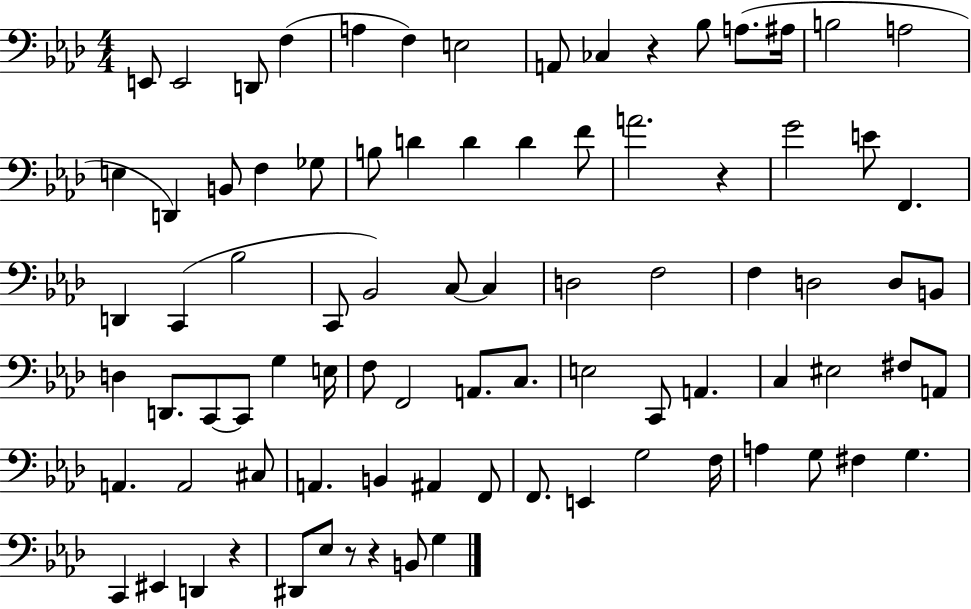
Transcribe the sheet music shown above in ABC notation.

X:1
T:
M:4/4
L:1/8
K:Ab clef=bass
=E,, =E,,4 =D,, (F,2 | =A,2 F,2) =E,4 | =A,, _C,2 z2 B, (=A,3/2 ^A,/2 | =B,4 =A,4 |
=E,2 =D,,2) =B,, F,2 _G, | =B, =D2 =D2 =D2 F | =A6 z2 | G4 =E F,,3 |
=D,,2 (C,,2 B,4 | C,, B,,4) C,- C,2 | =D,4 F,4 | F,2 =D,4 =D, =B,, |
=D,2 =D,,3/2 C,,- C,, G,2 =E,/2 | F, F,,4 =A,,3/2 C,3/2 | =E,4 C,, =A,,3 | C,2 ^E,4 ^F, =A,, |
=A,,3 =A,,4 ^C, | =A,,3 =B,,2 ^A,,2 F,, | F,,3/2 =E,,2 G,4 F,/2 | =A,2 G, ^F,2 G,3 |
C,,2 ^E,,2 =D,,2 z2 | ^D,, E, z z2 =B,, G,2 |]